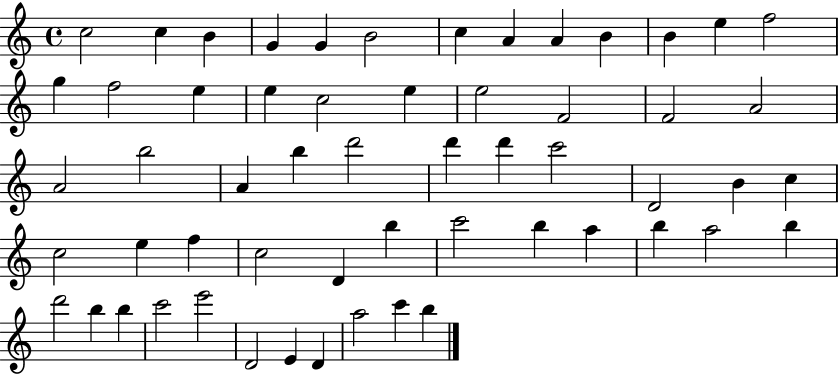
X:1
T:
M:C
L:1/8
K:C
c4 c2 B2 | G2 G2 B4 | c2 A2 A2 B2 | B2 e2 f4 |
g2 f4 e2 | e2 c4 e2 | e4 F4 | F4 A4 |
A4 b4 | A2 b2 d'4 | d'2 d'2 c'4 | D4 B2 c2 |
c4 e2 f2 | c4 D2 b2 | c'4 b2 a2 | b2 a4 b2 |
d'4 b2 b2 | c'4 e'4 | D4 E2 D2 | a4 c'2 b2 |]